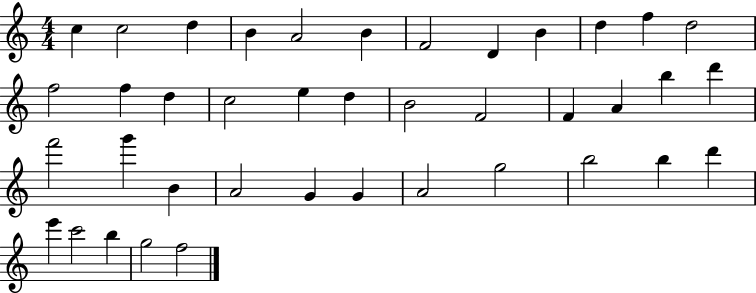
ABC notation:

X:1
T:
M:4/4
L:1/8
K:C
c2 c4 d2 | B2 A4 B2 | F4 D2 B2 | d2 f2 d4 |
f4 f2 d2 | c4 e2 d2 | B4 F4 | F2 A2 b2 d'2 |
f'4 g'2 B2 | A4 G2 G2 | A4 g4 | b4 b2 d'2 |
e'2 c'4 b2 | g4 f4 |]